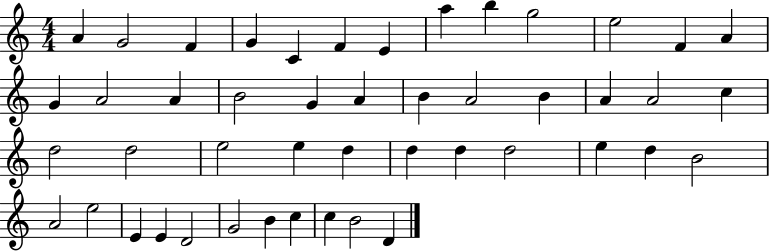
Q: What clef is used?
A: treble